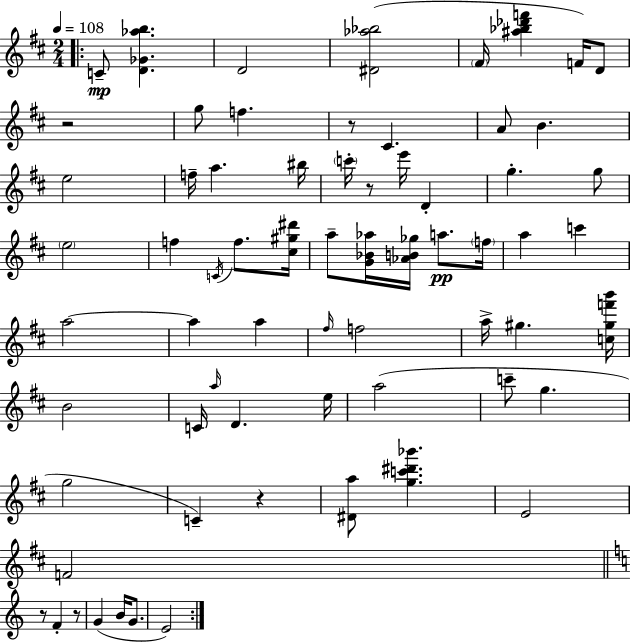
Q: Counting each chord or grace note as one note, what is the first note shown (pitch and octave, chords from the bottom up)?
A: C4